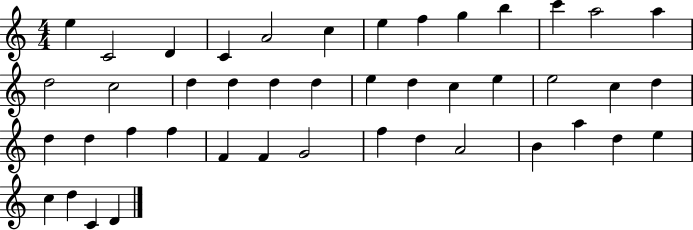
{
  \clef treble
  \numericTimeSignature
  \time 4/4
  \key c \major
  e''4 c'2 d'4 | c'4 a'2 c''4 | e''4 f''4 g''4 b''4 | c'''4 a''2 a''4 | \break d''2 c''2 | d''4 d''4 d''4 d''4 | e''4 d''4 c''4 e''4 | e''2 c''4 d''4 | \break d''4 d''4 f''4 f''4 | f'4 f'4 g'2 | f''4 d''4 a'2 | b'4 a''4 d''4 e''4 | \break c''4 d''4 c'4 d'4 | \bar "|."
}